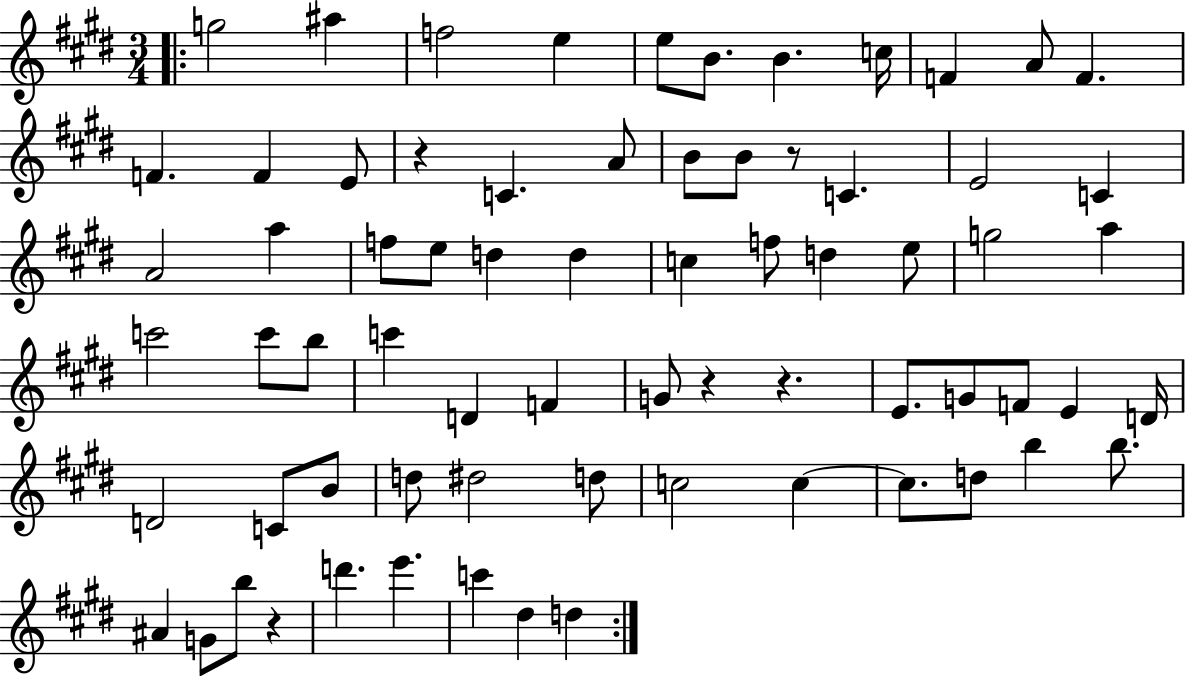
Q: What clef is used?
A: treble